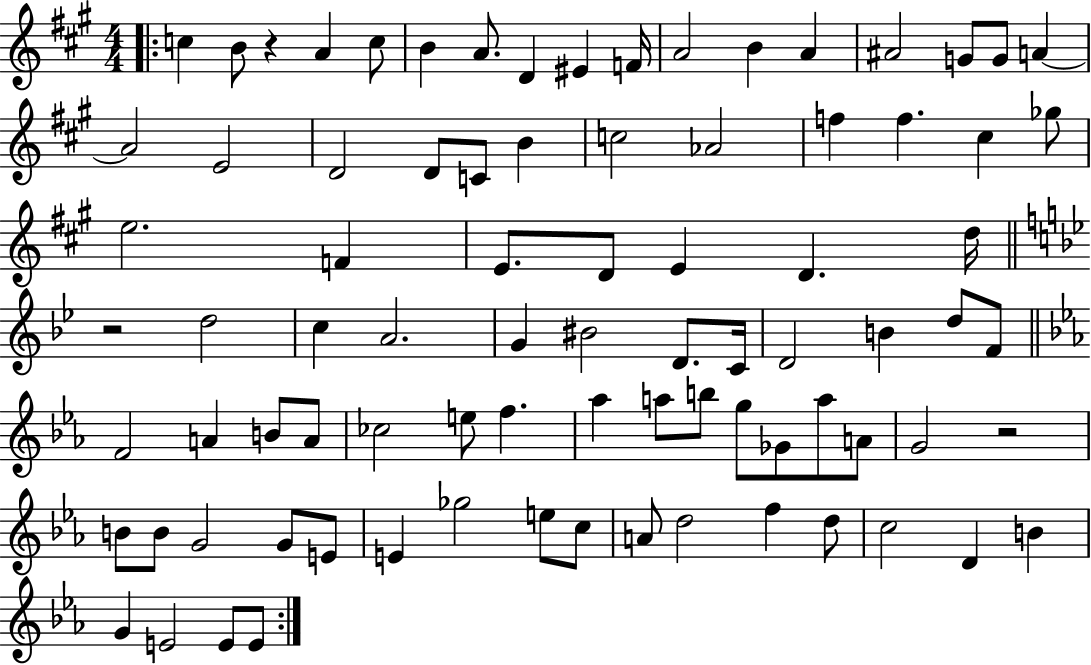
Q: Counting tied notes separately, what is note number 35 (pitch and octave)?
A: D5